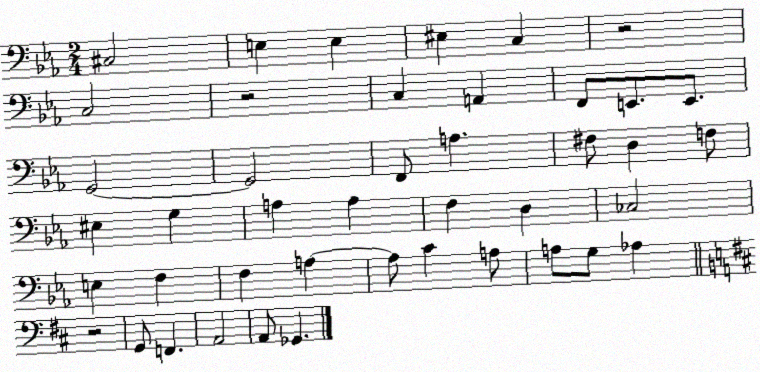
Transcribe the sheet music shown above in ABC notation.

X:1
T:
M:2/4
L:1/8
K:Eb clef=bass
^C,4 | =E,2 =E,2 | ^E,2 C,2 | z4 |
C,4 | z4 | C,2 =A,,2 | F,, =E,,3/2 =E,,3/2 |
G,,4- | G,,4 | F,, =A,3 | ^F, D,2 =F, |
^E,2 G,2 | =A,2 =A,2 | F,2 D,2 | _C,4 |
=E,2 F,2 | F,2 =A,2- | =A, C2 =A, | =A, G, _A,2 ||
K:D clef=bass
z4 | G,, =F,,3 | A,,4 | A,, _G,,3 |]